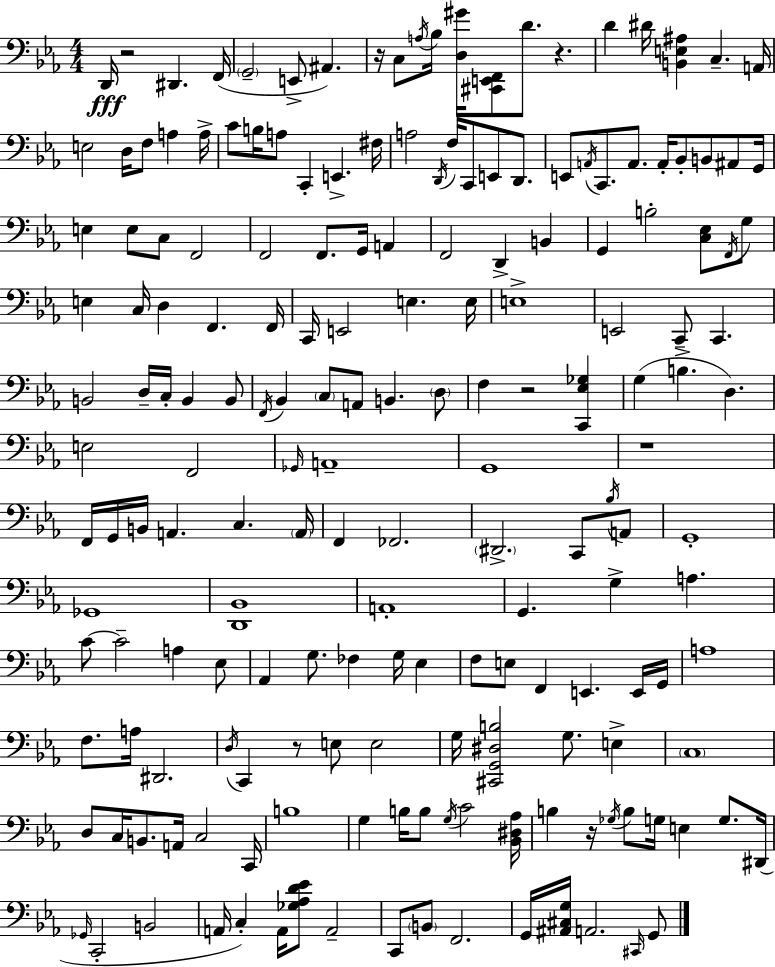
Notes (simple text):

D2/s R/h D#2/q. F2/s G2/h E2/e A#2/q. R/s C3/e {A3/s} Bb3/s [D3,G#4]/s [C#2,E2,F2]/e D4/e. R/q. D4/q D#4/s [B2,E3,A#3]/q C3/q. A2/s E3/h D3/s F3/e A3/q A3/s C4/e B3/s A3/e C2/q E2/q. F#3/s A3/h {D2/s} F3/s C2/e E2/e D2/e. E2/e {A2/s} C2/e. A2/e. A2/s Bb2/e B2/e A#2/e G2/s E3/q E3/e C3/e F2/h F2/h F2/e. G2/s A2/q F2/h D2/q B2/q G2/q B3/h [C3,Eb3]/e {F2/s} G3/e E3/q C3/s D3/q F2/q. F2/s C2/s E2/h E3/q. E3/s E3/w E2/h C2/e C2/q. B2/h D3/s C3/s B2/q B2/e {F2/s} Bb2/q C3/e A2/e B2/q. D3/e F3/q R/h [C2,Eb3,Gb3]/q G3/q B3/q. D3/q. E3/h F2/h {Gb2/s} A2/w G2/w R/w F2/s G2/s B2/s A2/q. C3/q. A2/s F2/q Fb2/h. D#2/h. C2/e {Bb3/s} A2/e G2/w Gb2/w [D2,Bb2]/w A2/w G2/q. G3/q A3/q. C4/e C4/h A3/q Eb3/e Ab2/q G3/e. Fb3/q G3/s Eb3/q F3/e E3/e F2/q E2/q. E2/s G2/s A3/w F3/e. A3/s D#2/h. {D3/s} C2/q R/e E3/e E3/h G3/s [C#2,G2,D#3,B3]/h G3/e. E3/q C3/w D3/e C3/s B2/e. A2/s C3/h C2/s B3/w G3/q B3/s B3/e {G3/s} C4/h [Bb2,D#3,Ab3]/s B3/q R/s {Gb3/s} B3/e G3/s E3/q G3/e. D#2/s {Gb2/s} C2/h B2/h A2/s C3/q A2/s [Gb3,Ab3,D4,Eb4]/e A2/h C2/e B2/e F2/h. G2/s [A#2,C#3,G3]/s A2/h. {C#2/s} G2/e